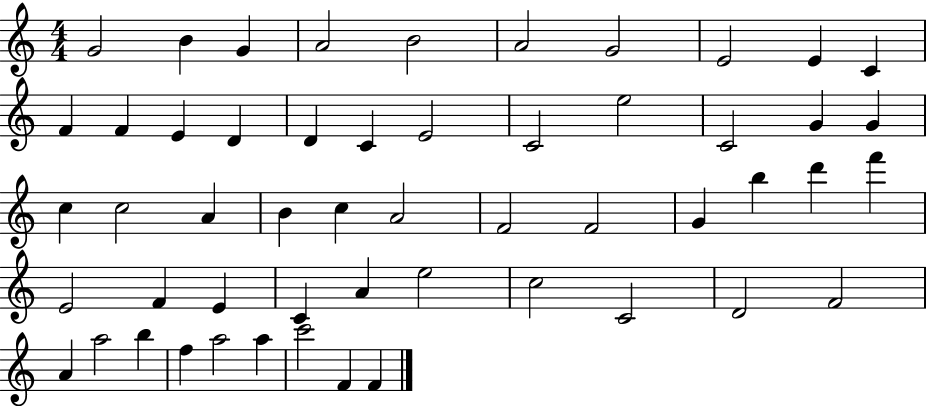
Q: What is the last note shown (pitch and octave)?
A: F4